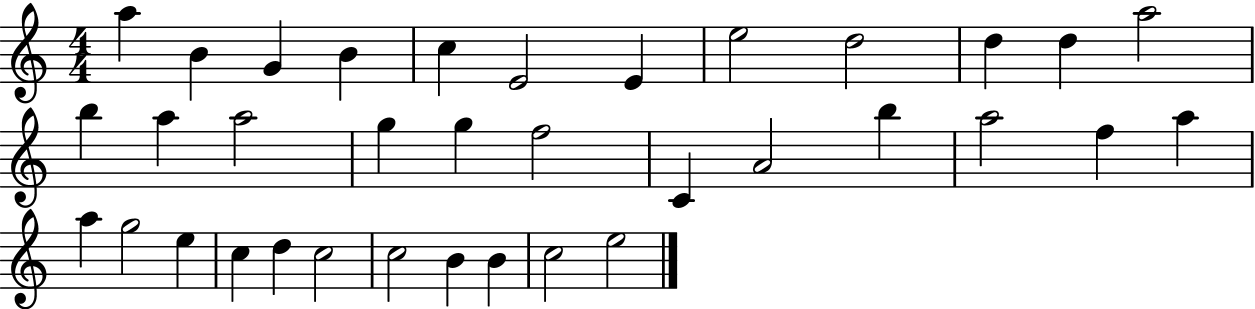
{
  \clef treble
  \numericTimeSignature
  \time 4/4
  \key c \major
  a''4 b'4 g'4 b'4 | c''4 e'2 e'4 | e''2 d''2 | d''4 d''4 a''2 | \break b''4 a''4 a''2 | g''4 g''4 f''2 | c'4 a'2 b''4 | a''2 f''4 a''4 | \break a''4 g''2 e''4 | c''4 d''4 c''2 | c''2 b'4 b'4 | c''2 e''2 | \break \bar "|."
}